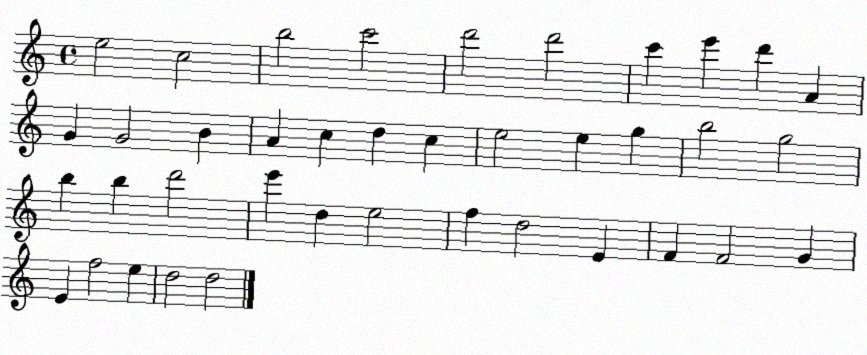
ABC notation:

X:1
T:
M:C
L:1/8
K:C
e4 c4 | b4 c'4 | d'4 d'4 | c'2 e'2 d'2 A2 |
G2 G4 B2 | A2 c2 d2 c2 | e4 e2 g2 | b4 g4 |
b2 b2 d'4 | e'2 d2 e4 | f2 d4 E2 | F2 F4 G2 |
E2 f4 e2 | d4 d4 |]